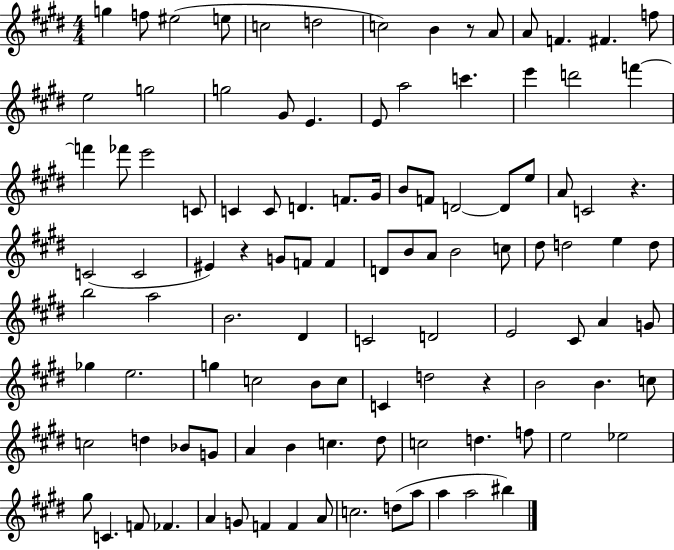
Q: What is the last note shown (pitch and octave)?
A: B#5